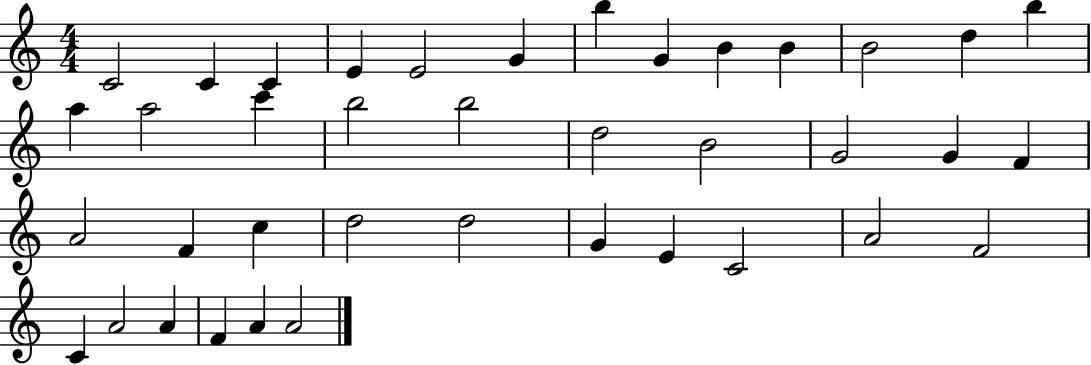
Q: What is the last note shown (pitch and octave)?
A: A4